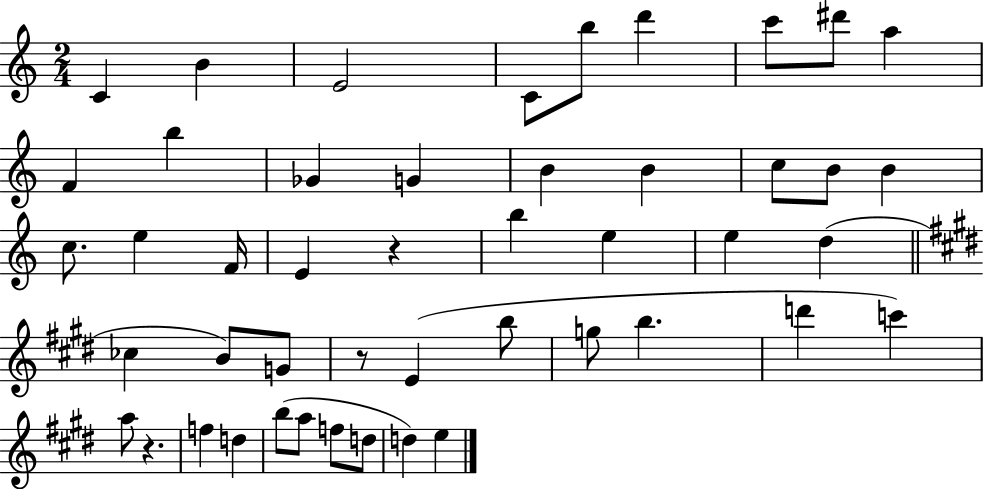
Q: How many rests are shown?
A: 3